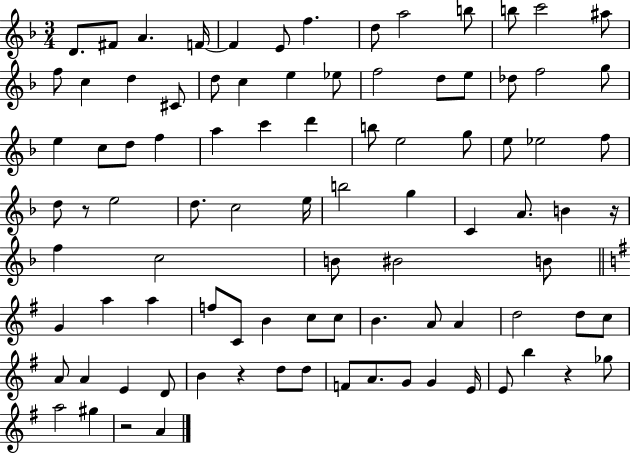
{
  \clef treble
  \numericTimeSignature
  \time 3/4
  \key f \major
  d'8. fis'8 a'4. f'16~ | f'4 e'8 f''4. | d''8 a''2 b''8 | b''8 c'''2 ais''8 | \break f''8 c''4 d''4 cis'8 | d''8 c''4 e''4 ees''8 | f''2 d''8 e''8 | des''8 f''2 g''8 | \break e''4 c''8 d''8 f''4 | a''4 c'''4 d'''4 | b''8 e''2 g''8 | e''8 ees''2 f''8 | \break d''8 r8 e''2 | d''8. c''2 e''16 | b''2 g''4 | c'4 a'8. b'4 r16 | \break f''4 c''2 | b'8 bis'2 b'8 | \bar "||" \break \key e \minor g'4 a''4 a''4 | f''8 c'8 b'4 c''8 c''8 | b'4. a'8 a'4 | d''2 d''8 c''8 | \break a'8 a'4 e'4 d'8 | b'4 r4 d''8 d''8 | f'8 a'8. g'8 g'4 e'16 | e'8 b''4 r4 ges''8 | \break a''2 gis''4 | r2 a'4 | \bar "|."
}